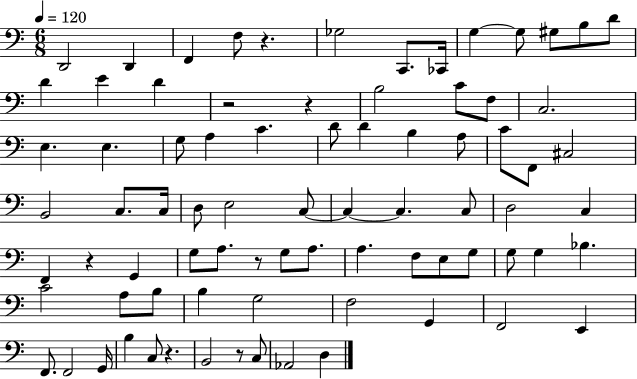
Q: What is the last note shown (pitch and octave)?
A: D3